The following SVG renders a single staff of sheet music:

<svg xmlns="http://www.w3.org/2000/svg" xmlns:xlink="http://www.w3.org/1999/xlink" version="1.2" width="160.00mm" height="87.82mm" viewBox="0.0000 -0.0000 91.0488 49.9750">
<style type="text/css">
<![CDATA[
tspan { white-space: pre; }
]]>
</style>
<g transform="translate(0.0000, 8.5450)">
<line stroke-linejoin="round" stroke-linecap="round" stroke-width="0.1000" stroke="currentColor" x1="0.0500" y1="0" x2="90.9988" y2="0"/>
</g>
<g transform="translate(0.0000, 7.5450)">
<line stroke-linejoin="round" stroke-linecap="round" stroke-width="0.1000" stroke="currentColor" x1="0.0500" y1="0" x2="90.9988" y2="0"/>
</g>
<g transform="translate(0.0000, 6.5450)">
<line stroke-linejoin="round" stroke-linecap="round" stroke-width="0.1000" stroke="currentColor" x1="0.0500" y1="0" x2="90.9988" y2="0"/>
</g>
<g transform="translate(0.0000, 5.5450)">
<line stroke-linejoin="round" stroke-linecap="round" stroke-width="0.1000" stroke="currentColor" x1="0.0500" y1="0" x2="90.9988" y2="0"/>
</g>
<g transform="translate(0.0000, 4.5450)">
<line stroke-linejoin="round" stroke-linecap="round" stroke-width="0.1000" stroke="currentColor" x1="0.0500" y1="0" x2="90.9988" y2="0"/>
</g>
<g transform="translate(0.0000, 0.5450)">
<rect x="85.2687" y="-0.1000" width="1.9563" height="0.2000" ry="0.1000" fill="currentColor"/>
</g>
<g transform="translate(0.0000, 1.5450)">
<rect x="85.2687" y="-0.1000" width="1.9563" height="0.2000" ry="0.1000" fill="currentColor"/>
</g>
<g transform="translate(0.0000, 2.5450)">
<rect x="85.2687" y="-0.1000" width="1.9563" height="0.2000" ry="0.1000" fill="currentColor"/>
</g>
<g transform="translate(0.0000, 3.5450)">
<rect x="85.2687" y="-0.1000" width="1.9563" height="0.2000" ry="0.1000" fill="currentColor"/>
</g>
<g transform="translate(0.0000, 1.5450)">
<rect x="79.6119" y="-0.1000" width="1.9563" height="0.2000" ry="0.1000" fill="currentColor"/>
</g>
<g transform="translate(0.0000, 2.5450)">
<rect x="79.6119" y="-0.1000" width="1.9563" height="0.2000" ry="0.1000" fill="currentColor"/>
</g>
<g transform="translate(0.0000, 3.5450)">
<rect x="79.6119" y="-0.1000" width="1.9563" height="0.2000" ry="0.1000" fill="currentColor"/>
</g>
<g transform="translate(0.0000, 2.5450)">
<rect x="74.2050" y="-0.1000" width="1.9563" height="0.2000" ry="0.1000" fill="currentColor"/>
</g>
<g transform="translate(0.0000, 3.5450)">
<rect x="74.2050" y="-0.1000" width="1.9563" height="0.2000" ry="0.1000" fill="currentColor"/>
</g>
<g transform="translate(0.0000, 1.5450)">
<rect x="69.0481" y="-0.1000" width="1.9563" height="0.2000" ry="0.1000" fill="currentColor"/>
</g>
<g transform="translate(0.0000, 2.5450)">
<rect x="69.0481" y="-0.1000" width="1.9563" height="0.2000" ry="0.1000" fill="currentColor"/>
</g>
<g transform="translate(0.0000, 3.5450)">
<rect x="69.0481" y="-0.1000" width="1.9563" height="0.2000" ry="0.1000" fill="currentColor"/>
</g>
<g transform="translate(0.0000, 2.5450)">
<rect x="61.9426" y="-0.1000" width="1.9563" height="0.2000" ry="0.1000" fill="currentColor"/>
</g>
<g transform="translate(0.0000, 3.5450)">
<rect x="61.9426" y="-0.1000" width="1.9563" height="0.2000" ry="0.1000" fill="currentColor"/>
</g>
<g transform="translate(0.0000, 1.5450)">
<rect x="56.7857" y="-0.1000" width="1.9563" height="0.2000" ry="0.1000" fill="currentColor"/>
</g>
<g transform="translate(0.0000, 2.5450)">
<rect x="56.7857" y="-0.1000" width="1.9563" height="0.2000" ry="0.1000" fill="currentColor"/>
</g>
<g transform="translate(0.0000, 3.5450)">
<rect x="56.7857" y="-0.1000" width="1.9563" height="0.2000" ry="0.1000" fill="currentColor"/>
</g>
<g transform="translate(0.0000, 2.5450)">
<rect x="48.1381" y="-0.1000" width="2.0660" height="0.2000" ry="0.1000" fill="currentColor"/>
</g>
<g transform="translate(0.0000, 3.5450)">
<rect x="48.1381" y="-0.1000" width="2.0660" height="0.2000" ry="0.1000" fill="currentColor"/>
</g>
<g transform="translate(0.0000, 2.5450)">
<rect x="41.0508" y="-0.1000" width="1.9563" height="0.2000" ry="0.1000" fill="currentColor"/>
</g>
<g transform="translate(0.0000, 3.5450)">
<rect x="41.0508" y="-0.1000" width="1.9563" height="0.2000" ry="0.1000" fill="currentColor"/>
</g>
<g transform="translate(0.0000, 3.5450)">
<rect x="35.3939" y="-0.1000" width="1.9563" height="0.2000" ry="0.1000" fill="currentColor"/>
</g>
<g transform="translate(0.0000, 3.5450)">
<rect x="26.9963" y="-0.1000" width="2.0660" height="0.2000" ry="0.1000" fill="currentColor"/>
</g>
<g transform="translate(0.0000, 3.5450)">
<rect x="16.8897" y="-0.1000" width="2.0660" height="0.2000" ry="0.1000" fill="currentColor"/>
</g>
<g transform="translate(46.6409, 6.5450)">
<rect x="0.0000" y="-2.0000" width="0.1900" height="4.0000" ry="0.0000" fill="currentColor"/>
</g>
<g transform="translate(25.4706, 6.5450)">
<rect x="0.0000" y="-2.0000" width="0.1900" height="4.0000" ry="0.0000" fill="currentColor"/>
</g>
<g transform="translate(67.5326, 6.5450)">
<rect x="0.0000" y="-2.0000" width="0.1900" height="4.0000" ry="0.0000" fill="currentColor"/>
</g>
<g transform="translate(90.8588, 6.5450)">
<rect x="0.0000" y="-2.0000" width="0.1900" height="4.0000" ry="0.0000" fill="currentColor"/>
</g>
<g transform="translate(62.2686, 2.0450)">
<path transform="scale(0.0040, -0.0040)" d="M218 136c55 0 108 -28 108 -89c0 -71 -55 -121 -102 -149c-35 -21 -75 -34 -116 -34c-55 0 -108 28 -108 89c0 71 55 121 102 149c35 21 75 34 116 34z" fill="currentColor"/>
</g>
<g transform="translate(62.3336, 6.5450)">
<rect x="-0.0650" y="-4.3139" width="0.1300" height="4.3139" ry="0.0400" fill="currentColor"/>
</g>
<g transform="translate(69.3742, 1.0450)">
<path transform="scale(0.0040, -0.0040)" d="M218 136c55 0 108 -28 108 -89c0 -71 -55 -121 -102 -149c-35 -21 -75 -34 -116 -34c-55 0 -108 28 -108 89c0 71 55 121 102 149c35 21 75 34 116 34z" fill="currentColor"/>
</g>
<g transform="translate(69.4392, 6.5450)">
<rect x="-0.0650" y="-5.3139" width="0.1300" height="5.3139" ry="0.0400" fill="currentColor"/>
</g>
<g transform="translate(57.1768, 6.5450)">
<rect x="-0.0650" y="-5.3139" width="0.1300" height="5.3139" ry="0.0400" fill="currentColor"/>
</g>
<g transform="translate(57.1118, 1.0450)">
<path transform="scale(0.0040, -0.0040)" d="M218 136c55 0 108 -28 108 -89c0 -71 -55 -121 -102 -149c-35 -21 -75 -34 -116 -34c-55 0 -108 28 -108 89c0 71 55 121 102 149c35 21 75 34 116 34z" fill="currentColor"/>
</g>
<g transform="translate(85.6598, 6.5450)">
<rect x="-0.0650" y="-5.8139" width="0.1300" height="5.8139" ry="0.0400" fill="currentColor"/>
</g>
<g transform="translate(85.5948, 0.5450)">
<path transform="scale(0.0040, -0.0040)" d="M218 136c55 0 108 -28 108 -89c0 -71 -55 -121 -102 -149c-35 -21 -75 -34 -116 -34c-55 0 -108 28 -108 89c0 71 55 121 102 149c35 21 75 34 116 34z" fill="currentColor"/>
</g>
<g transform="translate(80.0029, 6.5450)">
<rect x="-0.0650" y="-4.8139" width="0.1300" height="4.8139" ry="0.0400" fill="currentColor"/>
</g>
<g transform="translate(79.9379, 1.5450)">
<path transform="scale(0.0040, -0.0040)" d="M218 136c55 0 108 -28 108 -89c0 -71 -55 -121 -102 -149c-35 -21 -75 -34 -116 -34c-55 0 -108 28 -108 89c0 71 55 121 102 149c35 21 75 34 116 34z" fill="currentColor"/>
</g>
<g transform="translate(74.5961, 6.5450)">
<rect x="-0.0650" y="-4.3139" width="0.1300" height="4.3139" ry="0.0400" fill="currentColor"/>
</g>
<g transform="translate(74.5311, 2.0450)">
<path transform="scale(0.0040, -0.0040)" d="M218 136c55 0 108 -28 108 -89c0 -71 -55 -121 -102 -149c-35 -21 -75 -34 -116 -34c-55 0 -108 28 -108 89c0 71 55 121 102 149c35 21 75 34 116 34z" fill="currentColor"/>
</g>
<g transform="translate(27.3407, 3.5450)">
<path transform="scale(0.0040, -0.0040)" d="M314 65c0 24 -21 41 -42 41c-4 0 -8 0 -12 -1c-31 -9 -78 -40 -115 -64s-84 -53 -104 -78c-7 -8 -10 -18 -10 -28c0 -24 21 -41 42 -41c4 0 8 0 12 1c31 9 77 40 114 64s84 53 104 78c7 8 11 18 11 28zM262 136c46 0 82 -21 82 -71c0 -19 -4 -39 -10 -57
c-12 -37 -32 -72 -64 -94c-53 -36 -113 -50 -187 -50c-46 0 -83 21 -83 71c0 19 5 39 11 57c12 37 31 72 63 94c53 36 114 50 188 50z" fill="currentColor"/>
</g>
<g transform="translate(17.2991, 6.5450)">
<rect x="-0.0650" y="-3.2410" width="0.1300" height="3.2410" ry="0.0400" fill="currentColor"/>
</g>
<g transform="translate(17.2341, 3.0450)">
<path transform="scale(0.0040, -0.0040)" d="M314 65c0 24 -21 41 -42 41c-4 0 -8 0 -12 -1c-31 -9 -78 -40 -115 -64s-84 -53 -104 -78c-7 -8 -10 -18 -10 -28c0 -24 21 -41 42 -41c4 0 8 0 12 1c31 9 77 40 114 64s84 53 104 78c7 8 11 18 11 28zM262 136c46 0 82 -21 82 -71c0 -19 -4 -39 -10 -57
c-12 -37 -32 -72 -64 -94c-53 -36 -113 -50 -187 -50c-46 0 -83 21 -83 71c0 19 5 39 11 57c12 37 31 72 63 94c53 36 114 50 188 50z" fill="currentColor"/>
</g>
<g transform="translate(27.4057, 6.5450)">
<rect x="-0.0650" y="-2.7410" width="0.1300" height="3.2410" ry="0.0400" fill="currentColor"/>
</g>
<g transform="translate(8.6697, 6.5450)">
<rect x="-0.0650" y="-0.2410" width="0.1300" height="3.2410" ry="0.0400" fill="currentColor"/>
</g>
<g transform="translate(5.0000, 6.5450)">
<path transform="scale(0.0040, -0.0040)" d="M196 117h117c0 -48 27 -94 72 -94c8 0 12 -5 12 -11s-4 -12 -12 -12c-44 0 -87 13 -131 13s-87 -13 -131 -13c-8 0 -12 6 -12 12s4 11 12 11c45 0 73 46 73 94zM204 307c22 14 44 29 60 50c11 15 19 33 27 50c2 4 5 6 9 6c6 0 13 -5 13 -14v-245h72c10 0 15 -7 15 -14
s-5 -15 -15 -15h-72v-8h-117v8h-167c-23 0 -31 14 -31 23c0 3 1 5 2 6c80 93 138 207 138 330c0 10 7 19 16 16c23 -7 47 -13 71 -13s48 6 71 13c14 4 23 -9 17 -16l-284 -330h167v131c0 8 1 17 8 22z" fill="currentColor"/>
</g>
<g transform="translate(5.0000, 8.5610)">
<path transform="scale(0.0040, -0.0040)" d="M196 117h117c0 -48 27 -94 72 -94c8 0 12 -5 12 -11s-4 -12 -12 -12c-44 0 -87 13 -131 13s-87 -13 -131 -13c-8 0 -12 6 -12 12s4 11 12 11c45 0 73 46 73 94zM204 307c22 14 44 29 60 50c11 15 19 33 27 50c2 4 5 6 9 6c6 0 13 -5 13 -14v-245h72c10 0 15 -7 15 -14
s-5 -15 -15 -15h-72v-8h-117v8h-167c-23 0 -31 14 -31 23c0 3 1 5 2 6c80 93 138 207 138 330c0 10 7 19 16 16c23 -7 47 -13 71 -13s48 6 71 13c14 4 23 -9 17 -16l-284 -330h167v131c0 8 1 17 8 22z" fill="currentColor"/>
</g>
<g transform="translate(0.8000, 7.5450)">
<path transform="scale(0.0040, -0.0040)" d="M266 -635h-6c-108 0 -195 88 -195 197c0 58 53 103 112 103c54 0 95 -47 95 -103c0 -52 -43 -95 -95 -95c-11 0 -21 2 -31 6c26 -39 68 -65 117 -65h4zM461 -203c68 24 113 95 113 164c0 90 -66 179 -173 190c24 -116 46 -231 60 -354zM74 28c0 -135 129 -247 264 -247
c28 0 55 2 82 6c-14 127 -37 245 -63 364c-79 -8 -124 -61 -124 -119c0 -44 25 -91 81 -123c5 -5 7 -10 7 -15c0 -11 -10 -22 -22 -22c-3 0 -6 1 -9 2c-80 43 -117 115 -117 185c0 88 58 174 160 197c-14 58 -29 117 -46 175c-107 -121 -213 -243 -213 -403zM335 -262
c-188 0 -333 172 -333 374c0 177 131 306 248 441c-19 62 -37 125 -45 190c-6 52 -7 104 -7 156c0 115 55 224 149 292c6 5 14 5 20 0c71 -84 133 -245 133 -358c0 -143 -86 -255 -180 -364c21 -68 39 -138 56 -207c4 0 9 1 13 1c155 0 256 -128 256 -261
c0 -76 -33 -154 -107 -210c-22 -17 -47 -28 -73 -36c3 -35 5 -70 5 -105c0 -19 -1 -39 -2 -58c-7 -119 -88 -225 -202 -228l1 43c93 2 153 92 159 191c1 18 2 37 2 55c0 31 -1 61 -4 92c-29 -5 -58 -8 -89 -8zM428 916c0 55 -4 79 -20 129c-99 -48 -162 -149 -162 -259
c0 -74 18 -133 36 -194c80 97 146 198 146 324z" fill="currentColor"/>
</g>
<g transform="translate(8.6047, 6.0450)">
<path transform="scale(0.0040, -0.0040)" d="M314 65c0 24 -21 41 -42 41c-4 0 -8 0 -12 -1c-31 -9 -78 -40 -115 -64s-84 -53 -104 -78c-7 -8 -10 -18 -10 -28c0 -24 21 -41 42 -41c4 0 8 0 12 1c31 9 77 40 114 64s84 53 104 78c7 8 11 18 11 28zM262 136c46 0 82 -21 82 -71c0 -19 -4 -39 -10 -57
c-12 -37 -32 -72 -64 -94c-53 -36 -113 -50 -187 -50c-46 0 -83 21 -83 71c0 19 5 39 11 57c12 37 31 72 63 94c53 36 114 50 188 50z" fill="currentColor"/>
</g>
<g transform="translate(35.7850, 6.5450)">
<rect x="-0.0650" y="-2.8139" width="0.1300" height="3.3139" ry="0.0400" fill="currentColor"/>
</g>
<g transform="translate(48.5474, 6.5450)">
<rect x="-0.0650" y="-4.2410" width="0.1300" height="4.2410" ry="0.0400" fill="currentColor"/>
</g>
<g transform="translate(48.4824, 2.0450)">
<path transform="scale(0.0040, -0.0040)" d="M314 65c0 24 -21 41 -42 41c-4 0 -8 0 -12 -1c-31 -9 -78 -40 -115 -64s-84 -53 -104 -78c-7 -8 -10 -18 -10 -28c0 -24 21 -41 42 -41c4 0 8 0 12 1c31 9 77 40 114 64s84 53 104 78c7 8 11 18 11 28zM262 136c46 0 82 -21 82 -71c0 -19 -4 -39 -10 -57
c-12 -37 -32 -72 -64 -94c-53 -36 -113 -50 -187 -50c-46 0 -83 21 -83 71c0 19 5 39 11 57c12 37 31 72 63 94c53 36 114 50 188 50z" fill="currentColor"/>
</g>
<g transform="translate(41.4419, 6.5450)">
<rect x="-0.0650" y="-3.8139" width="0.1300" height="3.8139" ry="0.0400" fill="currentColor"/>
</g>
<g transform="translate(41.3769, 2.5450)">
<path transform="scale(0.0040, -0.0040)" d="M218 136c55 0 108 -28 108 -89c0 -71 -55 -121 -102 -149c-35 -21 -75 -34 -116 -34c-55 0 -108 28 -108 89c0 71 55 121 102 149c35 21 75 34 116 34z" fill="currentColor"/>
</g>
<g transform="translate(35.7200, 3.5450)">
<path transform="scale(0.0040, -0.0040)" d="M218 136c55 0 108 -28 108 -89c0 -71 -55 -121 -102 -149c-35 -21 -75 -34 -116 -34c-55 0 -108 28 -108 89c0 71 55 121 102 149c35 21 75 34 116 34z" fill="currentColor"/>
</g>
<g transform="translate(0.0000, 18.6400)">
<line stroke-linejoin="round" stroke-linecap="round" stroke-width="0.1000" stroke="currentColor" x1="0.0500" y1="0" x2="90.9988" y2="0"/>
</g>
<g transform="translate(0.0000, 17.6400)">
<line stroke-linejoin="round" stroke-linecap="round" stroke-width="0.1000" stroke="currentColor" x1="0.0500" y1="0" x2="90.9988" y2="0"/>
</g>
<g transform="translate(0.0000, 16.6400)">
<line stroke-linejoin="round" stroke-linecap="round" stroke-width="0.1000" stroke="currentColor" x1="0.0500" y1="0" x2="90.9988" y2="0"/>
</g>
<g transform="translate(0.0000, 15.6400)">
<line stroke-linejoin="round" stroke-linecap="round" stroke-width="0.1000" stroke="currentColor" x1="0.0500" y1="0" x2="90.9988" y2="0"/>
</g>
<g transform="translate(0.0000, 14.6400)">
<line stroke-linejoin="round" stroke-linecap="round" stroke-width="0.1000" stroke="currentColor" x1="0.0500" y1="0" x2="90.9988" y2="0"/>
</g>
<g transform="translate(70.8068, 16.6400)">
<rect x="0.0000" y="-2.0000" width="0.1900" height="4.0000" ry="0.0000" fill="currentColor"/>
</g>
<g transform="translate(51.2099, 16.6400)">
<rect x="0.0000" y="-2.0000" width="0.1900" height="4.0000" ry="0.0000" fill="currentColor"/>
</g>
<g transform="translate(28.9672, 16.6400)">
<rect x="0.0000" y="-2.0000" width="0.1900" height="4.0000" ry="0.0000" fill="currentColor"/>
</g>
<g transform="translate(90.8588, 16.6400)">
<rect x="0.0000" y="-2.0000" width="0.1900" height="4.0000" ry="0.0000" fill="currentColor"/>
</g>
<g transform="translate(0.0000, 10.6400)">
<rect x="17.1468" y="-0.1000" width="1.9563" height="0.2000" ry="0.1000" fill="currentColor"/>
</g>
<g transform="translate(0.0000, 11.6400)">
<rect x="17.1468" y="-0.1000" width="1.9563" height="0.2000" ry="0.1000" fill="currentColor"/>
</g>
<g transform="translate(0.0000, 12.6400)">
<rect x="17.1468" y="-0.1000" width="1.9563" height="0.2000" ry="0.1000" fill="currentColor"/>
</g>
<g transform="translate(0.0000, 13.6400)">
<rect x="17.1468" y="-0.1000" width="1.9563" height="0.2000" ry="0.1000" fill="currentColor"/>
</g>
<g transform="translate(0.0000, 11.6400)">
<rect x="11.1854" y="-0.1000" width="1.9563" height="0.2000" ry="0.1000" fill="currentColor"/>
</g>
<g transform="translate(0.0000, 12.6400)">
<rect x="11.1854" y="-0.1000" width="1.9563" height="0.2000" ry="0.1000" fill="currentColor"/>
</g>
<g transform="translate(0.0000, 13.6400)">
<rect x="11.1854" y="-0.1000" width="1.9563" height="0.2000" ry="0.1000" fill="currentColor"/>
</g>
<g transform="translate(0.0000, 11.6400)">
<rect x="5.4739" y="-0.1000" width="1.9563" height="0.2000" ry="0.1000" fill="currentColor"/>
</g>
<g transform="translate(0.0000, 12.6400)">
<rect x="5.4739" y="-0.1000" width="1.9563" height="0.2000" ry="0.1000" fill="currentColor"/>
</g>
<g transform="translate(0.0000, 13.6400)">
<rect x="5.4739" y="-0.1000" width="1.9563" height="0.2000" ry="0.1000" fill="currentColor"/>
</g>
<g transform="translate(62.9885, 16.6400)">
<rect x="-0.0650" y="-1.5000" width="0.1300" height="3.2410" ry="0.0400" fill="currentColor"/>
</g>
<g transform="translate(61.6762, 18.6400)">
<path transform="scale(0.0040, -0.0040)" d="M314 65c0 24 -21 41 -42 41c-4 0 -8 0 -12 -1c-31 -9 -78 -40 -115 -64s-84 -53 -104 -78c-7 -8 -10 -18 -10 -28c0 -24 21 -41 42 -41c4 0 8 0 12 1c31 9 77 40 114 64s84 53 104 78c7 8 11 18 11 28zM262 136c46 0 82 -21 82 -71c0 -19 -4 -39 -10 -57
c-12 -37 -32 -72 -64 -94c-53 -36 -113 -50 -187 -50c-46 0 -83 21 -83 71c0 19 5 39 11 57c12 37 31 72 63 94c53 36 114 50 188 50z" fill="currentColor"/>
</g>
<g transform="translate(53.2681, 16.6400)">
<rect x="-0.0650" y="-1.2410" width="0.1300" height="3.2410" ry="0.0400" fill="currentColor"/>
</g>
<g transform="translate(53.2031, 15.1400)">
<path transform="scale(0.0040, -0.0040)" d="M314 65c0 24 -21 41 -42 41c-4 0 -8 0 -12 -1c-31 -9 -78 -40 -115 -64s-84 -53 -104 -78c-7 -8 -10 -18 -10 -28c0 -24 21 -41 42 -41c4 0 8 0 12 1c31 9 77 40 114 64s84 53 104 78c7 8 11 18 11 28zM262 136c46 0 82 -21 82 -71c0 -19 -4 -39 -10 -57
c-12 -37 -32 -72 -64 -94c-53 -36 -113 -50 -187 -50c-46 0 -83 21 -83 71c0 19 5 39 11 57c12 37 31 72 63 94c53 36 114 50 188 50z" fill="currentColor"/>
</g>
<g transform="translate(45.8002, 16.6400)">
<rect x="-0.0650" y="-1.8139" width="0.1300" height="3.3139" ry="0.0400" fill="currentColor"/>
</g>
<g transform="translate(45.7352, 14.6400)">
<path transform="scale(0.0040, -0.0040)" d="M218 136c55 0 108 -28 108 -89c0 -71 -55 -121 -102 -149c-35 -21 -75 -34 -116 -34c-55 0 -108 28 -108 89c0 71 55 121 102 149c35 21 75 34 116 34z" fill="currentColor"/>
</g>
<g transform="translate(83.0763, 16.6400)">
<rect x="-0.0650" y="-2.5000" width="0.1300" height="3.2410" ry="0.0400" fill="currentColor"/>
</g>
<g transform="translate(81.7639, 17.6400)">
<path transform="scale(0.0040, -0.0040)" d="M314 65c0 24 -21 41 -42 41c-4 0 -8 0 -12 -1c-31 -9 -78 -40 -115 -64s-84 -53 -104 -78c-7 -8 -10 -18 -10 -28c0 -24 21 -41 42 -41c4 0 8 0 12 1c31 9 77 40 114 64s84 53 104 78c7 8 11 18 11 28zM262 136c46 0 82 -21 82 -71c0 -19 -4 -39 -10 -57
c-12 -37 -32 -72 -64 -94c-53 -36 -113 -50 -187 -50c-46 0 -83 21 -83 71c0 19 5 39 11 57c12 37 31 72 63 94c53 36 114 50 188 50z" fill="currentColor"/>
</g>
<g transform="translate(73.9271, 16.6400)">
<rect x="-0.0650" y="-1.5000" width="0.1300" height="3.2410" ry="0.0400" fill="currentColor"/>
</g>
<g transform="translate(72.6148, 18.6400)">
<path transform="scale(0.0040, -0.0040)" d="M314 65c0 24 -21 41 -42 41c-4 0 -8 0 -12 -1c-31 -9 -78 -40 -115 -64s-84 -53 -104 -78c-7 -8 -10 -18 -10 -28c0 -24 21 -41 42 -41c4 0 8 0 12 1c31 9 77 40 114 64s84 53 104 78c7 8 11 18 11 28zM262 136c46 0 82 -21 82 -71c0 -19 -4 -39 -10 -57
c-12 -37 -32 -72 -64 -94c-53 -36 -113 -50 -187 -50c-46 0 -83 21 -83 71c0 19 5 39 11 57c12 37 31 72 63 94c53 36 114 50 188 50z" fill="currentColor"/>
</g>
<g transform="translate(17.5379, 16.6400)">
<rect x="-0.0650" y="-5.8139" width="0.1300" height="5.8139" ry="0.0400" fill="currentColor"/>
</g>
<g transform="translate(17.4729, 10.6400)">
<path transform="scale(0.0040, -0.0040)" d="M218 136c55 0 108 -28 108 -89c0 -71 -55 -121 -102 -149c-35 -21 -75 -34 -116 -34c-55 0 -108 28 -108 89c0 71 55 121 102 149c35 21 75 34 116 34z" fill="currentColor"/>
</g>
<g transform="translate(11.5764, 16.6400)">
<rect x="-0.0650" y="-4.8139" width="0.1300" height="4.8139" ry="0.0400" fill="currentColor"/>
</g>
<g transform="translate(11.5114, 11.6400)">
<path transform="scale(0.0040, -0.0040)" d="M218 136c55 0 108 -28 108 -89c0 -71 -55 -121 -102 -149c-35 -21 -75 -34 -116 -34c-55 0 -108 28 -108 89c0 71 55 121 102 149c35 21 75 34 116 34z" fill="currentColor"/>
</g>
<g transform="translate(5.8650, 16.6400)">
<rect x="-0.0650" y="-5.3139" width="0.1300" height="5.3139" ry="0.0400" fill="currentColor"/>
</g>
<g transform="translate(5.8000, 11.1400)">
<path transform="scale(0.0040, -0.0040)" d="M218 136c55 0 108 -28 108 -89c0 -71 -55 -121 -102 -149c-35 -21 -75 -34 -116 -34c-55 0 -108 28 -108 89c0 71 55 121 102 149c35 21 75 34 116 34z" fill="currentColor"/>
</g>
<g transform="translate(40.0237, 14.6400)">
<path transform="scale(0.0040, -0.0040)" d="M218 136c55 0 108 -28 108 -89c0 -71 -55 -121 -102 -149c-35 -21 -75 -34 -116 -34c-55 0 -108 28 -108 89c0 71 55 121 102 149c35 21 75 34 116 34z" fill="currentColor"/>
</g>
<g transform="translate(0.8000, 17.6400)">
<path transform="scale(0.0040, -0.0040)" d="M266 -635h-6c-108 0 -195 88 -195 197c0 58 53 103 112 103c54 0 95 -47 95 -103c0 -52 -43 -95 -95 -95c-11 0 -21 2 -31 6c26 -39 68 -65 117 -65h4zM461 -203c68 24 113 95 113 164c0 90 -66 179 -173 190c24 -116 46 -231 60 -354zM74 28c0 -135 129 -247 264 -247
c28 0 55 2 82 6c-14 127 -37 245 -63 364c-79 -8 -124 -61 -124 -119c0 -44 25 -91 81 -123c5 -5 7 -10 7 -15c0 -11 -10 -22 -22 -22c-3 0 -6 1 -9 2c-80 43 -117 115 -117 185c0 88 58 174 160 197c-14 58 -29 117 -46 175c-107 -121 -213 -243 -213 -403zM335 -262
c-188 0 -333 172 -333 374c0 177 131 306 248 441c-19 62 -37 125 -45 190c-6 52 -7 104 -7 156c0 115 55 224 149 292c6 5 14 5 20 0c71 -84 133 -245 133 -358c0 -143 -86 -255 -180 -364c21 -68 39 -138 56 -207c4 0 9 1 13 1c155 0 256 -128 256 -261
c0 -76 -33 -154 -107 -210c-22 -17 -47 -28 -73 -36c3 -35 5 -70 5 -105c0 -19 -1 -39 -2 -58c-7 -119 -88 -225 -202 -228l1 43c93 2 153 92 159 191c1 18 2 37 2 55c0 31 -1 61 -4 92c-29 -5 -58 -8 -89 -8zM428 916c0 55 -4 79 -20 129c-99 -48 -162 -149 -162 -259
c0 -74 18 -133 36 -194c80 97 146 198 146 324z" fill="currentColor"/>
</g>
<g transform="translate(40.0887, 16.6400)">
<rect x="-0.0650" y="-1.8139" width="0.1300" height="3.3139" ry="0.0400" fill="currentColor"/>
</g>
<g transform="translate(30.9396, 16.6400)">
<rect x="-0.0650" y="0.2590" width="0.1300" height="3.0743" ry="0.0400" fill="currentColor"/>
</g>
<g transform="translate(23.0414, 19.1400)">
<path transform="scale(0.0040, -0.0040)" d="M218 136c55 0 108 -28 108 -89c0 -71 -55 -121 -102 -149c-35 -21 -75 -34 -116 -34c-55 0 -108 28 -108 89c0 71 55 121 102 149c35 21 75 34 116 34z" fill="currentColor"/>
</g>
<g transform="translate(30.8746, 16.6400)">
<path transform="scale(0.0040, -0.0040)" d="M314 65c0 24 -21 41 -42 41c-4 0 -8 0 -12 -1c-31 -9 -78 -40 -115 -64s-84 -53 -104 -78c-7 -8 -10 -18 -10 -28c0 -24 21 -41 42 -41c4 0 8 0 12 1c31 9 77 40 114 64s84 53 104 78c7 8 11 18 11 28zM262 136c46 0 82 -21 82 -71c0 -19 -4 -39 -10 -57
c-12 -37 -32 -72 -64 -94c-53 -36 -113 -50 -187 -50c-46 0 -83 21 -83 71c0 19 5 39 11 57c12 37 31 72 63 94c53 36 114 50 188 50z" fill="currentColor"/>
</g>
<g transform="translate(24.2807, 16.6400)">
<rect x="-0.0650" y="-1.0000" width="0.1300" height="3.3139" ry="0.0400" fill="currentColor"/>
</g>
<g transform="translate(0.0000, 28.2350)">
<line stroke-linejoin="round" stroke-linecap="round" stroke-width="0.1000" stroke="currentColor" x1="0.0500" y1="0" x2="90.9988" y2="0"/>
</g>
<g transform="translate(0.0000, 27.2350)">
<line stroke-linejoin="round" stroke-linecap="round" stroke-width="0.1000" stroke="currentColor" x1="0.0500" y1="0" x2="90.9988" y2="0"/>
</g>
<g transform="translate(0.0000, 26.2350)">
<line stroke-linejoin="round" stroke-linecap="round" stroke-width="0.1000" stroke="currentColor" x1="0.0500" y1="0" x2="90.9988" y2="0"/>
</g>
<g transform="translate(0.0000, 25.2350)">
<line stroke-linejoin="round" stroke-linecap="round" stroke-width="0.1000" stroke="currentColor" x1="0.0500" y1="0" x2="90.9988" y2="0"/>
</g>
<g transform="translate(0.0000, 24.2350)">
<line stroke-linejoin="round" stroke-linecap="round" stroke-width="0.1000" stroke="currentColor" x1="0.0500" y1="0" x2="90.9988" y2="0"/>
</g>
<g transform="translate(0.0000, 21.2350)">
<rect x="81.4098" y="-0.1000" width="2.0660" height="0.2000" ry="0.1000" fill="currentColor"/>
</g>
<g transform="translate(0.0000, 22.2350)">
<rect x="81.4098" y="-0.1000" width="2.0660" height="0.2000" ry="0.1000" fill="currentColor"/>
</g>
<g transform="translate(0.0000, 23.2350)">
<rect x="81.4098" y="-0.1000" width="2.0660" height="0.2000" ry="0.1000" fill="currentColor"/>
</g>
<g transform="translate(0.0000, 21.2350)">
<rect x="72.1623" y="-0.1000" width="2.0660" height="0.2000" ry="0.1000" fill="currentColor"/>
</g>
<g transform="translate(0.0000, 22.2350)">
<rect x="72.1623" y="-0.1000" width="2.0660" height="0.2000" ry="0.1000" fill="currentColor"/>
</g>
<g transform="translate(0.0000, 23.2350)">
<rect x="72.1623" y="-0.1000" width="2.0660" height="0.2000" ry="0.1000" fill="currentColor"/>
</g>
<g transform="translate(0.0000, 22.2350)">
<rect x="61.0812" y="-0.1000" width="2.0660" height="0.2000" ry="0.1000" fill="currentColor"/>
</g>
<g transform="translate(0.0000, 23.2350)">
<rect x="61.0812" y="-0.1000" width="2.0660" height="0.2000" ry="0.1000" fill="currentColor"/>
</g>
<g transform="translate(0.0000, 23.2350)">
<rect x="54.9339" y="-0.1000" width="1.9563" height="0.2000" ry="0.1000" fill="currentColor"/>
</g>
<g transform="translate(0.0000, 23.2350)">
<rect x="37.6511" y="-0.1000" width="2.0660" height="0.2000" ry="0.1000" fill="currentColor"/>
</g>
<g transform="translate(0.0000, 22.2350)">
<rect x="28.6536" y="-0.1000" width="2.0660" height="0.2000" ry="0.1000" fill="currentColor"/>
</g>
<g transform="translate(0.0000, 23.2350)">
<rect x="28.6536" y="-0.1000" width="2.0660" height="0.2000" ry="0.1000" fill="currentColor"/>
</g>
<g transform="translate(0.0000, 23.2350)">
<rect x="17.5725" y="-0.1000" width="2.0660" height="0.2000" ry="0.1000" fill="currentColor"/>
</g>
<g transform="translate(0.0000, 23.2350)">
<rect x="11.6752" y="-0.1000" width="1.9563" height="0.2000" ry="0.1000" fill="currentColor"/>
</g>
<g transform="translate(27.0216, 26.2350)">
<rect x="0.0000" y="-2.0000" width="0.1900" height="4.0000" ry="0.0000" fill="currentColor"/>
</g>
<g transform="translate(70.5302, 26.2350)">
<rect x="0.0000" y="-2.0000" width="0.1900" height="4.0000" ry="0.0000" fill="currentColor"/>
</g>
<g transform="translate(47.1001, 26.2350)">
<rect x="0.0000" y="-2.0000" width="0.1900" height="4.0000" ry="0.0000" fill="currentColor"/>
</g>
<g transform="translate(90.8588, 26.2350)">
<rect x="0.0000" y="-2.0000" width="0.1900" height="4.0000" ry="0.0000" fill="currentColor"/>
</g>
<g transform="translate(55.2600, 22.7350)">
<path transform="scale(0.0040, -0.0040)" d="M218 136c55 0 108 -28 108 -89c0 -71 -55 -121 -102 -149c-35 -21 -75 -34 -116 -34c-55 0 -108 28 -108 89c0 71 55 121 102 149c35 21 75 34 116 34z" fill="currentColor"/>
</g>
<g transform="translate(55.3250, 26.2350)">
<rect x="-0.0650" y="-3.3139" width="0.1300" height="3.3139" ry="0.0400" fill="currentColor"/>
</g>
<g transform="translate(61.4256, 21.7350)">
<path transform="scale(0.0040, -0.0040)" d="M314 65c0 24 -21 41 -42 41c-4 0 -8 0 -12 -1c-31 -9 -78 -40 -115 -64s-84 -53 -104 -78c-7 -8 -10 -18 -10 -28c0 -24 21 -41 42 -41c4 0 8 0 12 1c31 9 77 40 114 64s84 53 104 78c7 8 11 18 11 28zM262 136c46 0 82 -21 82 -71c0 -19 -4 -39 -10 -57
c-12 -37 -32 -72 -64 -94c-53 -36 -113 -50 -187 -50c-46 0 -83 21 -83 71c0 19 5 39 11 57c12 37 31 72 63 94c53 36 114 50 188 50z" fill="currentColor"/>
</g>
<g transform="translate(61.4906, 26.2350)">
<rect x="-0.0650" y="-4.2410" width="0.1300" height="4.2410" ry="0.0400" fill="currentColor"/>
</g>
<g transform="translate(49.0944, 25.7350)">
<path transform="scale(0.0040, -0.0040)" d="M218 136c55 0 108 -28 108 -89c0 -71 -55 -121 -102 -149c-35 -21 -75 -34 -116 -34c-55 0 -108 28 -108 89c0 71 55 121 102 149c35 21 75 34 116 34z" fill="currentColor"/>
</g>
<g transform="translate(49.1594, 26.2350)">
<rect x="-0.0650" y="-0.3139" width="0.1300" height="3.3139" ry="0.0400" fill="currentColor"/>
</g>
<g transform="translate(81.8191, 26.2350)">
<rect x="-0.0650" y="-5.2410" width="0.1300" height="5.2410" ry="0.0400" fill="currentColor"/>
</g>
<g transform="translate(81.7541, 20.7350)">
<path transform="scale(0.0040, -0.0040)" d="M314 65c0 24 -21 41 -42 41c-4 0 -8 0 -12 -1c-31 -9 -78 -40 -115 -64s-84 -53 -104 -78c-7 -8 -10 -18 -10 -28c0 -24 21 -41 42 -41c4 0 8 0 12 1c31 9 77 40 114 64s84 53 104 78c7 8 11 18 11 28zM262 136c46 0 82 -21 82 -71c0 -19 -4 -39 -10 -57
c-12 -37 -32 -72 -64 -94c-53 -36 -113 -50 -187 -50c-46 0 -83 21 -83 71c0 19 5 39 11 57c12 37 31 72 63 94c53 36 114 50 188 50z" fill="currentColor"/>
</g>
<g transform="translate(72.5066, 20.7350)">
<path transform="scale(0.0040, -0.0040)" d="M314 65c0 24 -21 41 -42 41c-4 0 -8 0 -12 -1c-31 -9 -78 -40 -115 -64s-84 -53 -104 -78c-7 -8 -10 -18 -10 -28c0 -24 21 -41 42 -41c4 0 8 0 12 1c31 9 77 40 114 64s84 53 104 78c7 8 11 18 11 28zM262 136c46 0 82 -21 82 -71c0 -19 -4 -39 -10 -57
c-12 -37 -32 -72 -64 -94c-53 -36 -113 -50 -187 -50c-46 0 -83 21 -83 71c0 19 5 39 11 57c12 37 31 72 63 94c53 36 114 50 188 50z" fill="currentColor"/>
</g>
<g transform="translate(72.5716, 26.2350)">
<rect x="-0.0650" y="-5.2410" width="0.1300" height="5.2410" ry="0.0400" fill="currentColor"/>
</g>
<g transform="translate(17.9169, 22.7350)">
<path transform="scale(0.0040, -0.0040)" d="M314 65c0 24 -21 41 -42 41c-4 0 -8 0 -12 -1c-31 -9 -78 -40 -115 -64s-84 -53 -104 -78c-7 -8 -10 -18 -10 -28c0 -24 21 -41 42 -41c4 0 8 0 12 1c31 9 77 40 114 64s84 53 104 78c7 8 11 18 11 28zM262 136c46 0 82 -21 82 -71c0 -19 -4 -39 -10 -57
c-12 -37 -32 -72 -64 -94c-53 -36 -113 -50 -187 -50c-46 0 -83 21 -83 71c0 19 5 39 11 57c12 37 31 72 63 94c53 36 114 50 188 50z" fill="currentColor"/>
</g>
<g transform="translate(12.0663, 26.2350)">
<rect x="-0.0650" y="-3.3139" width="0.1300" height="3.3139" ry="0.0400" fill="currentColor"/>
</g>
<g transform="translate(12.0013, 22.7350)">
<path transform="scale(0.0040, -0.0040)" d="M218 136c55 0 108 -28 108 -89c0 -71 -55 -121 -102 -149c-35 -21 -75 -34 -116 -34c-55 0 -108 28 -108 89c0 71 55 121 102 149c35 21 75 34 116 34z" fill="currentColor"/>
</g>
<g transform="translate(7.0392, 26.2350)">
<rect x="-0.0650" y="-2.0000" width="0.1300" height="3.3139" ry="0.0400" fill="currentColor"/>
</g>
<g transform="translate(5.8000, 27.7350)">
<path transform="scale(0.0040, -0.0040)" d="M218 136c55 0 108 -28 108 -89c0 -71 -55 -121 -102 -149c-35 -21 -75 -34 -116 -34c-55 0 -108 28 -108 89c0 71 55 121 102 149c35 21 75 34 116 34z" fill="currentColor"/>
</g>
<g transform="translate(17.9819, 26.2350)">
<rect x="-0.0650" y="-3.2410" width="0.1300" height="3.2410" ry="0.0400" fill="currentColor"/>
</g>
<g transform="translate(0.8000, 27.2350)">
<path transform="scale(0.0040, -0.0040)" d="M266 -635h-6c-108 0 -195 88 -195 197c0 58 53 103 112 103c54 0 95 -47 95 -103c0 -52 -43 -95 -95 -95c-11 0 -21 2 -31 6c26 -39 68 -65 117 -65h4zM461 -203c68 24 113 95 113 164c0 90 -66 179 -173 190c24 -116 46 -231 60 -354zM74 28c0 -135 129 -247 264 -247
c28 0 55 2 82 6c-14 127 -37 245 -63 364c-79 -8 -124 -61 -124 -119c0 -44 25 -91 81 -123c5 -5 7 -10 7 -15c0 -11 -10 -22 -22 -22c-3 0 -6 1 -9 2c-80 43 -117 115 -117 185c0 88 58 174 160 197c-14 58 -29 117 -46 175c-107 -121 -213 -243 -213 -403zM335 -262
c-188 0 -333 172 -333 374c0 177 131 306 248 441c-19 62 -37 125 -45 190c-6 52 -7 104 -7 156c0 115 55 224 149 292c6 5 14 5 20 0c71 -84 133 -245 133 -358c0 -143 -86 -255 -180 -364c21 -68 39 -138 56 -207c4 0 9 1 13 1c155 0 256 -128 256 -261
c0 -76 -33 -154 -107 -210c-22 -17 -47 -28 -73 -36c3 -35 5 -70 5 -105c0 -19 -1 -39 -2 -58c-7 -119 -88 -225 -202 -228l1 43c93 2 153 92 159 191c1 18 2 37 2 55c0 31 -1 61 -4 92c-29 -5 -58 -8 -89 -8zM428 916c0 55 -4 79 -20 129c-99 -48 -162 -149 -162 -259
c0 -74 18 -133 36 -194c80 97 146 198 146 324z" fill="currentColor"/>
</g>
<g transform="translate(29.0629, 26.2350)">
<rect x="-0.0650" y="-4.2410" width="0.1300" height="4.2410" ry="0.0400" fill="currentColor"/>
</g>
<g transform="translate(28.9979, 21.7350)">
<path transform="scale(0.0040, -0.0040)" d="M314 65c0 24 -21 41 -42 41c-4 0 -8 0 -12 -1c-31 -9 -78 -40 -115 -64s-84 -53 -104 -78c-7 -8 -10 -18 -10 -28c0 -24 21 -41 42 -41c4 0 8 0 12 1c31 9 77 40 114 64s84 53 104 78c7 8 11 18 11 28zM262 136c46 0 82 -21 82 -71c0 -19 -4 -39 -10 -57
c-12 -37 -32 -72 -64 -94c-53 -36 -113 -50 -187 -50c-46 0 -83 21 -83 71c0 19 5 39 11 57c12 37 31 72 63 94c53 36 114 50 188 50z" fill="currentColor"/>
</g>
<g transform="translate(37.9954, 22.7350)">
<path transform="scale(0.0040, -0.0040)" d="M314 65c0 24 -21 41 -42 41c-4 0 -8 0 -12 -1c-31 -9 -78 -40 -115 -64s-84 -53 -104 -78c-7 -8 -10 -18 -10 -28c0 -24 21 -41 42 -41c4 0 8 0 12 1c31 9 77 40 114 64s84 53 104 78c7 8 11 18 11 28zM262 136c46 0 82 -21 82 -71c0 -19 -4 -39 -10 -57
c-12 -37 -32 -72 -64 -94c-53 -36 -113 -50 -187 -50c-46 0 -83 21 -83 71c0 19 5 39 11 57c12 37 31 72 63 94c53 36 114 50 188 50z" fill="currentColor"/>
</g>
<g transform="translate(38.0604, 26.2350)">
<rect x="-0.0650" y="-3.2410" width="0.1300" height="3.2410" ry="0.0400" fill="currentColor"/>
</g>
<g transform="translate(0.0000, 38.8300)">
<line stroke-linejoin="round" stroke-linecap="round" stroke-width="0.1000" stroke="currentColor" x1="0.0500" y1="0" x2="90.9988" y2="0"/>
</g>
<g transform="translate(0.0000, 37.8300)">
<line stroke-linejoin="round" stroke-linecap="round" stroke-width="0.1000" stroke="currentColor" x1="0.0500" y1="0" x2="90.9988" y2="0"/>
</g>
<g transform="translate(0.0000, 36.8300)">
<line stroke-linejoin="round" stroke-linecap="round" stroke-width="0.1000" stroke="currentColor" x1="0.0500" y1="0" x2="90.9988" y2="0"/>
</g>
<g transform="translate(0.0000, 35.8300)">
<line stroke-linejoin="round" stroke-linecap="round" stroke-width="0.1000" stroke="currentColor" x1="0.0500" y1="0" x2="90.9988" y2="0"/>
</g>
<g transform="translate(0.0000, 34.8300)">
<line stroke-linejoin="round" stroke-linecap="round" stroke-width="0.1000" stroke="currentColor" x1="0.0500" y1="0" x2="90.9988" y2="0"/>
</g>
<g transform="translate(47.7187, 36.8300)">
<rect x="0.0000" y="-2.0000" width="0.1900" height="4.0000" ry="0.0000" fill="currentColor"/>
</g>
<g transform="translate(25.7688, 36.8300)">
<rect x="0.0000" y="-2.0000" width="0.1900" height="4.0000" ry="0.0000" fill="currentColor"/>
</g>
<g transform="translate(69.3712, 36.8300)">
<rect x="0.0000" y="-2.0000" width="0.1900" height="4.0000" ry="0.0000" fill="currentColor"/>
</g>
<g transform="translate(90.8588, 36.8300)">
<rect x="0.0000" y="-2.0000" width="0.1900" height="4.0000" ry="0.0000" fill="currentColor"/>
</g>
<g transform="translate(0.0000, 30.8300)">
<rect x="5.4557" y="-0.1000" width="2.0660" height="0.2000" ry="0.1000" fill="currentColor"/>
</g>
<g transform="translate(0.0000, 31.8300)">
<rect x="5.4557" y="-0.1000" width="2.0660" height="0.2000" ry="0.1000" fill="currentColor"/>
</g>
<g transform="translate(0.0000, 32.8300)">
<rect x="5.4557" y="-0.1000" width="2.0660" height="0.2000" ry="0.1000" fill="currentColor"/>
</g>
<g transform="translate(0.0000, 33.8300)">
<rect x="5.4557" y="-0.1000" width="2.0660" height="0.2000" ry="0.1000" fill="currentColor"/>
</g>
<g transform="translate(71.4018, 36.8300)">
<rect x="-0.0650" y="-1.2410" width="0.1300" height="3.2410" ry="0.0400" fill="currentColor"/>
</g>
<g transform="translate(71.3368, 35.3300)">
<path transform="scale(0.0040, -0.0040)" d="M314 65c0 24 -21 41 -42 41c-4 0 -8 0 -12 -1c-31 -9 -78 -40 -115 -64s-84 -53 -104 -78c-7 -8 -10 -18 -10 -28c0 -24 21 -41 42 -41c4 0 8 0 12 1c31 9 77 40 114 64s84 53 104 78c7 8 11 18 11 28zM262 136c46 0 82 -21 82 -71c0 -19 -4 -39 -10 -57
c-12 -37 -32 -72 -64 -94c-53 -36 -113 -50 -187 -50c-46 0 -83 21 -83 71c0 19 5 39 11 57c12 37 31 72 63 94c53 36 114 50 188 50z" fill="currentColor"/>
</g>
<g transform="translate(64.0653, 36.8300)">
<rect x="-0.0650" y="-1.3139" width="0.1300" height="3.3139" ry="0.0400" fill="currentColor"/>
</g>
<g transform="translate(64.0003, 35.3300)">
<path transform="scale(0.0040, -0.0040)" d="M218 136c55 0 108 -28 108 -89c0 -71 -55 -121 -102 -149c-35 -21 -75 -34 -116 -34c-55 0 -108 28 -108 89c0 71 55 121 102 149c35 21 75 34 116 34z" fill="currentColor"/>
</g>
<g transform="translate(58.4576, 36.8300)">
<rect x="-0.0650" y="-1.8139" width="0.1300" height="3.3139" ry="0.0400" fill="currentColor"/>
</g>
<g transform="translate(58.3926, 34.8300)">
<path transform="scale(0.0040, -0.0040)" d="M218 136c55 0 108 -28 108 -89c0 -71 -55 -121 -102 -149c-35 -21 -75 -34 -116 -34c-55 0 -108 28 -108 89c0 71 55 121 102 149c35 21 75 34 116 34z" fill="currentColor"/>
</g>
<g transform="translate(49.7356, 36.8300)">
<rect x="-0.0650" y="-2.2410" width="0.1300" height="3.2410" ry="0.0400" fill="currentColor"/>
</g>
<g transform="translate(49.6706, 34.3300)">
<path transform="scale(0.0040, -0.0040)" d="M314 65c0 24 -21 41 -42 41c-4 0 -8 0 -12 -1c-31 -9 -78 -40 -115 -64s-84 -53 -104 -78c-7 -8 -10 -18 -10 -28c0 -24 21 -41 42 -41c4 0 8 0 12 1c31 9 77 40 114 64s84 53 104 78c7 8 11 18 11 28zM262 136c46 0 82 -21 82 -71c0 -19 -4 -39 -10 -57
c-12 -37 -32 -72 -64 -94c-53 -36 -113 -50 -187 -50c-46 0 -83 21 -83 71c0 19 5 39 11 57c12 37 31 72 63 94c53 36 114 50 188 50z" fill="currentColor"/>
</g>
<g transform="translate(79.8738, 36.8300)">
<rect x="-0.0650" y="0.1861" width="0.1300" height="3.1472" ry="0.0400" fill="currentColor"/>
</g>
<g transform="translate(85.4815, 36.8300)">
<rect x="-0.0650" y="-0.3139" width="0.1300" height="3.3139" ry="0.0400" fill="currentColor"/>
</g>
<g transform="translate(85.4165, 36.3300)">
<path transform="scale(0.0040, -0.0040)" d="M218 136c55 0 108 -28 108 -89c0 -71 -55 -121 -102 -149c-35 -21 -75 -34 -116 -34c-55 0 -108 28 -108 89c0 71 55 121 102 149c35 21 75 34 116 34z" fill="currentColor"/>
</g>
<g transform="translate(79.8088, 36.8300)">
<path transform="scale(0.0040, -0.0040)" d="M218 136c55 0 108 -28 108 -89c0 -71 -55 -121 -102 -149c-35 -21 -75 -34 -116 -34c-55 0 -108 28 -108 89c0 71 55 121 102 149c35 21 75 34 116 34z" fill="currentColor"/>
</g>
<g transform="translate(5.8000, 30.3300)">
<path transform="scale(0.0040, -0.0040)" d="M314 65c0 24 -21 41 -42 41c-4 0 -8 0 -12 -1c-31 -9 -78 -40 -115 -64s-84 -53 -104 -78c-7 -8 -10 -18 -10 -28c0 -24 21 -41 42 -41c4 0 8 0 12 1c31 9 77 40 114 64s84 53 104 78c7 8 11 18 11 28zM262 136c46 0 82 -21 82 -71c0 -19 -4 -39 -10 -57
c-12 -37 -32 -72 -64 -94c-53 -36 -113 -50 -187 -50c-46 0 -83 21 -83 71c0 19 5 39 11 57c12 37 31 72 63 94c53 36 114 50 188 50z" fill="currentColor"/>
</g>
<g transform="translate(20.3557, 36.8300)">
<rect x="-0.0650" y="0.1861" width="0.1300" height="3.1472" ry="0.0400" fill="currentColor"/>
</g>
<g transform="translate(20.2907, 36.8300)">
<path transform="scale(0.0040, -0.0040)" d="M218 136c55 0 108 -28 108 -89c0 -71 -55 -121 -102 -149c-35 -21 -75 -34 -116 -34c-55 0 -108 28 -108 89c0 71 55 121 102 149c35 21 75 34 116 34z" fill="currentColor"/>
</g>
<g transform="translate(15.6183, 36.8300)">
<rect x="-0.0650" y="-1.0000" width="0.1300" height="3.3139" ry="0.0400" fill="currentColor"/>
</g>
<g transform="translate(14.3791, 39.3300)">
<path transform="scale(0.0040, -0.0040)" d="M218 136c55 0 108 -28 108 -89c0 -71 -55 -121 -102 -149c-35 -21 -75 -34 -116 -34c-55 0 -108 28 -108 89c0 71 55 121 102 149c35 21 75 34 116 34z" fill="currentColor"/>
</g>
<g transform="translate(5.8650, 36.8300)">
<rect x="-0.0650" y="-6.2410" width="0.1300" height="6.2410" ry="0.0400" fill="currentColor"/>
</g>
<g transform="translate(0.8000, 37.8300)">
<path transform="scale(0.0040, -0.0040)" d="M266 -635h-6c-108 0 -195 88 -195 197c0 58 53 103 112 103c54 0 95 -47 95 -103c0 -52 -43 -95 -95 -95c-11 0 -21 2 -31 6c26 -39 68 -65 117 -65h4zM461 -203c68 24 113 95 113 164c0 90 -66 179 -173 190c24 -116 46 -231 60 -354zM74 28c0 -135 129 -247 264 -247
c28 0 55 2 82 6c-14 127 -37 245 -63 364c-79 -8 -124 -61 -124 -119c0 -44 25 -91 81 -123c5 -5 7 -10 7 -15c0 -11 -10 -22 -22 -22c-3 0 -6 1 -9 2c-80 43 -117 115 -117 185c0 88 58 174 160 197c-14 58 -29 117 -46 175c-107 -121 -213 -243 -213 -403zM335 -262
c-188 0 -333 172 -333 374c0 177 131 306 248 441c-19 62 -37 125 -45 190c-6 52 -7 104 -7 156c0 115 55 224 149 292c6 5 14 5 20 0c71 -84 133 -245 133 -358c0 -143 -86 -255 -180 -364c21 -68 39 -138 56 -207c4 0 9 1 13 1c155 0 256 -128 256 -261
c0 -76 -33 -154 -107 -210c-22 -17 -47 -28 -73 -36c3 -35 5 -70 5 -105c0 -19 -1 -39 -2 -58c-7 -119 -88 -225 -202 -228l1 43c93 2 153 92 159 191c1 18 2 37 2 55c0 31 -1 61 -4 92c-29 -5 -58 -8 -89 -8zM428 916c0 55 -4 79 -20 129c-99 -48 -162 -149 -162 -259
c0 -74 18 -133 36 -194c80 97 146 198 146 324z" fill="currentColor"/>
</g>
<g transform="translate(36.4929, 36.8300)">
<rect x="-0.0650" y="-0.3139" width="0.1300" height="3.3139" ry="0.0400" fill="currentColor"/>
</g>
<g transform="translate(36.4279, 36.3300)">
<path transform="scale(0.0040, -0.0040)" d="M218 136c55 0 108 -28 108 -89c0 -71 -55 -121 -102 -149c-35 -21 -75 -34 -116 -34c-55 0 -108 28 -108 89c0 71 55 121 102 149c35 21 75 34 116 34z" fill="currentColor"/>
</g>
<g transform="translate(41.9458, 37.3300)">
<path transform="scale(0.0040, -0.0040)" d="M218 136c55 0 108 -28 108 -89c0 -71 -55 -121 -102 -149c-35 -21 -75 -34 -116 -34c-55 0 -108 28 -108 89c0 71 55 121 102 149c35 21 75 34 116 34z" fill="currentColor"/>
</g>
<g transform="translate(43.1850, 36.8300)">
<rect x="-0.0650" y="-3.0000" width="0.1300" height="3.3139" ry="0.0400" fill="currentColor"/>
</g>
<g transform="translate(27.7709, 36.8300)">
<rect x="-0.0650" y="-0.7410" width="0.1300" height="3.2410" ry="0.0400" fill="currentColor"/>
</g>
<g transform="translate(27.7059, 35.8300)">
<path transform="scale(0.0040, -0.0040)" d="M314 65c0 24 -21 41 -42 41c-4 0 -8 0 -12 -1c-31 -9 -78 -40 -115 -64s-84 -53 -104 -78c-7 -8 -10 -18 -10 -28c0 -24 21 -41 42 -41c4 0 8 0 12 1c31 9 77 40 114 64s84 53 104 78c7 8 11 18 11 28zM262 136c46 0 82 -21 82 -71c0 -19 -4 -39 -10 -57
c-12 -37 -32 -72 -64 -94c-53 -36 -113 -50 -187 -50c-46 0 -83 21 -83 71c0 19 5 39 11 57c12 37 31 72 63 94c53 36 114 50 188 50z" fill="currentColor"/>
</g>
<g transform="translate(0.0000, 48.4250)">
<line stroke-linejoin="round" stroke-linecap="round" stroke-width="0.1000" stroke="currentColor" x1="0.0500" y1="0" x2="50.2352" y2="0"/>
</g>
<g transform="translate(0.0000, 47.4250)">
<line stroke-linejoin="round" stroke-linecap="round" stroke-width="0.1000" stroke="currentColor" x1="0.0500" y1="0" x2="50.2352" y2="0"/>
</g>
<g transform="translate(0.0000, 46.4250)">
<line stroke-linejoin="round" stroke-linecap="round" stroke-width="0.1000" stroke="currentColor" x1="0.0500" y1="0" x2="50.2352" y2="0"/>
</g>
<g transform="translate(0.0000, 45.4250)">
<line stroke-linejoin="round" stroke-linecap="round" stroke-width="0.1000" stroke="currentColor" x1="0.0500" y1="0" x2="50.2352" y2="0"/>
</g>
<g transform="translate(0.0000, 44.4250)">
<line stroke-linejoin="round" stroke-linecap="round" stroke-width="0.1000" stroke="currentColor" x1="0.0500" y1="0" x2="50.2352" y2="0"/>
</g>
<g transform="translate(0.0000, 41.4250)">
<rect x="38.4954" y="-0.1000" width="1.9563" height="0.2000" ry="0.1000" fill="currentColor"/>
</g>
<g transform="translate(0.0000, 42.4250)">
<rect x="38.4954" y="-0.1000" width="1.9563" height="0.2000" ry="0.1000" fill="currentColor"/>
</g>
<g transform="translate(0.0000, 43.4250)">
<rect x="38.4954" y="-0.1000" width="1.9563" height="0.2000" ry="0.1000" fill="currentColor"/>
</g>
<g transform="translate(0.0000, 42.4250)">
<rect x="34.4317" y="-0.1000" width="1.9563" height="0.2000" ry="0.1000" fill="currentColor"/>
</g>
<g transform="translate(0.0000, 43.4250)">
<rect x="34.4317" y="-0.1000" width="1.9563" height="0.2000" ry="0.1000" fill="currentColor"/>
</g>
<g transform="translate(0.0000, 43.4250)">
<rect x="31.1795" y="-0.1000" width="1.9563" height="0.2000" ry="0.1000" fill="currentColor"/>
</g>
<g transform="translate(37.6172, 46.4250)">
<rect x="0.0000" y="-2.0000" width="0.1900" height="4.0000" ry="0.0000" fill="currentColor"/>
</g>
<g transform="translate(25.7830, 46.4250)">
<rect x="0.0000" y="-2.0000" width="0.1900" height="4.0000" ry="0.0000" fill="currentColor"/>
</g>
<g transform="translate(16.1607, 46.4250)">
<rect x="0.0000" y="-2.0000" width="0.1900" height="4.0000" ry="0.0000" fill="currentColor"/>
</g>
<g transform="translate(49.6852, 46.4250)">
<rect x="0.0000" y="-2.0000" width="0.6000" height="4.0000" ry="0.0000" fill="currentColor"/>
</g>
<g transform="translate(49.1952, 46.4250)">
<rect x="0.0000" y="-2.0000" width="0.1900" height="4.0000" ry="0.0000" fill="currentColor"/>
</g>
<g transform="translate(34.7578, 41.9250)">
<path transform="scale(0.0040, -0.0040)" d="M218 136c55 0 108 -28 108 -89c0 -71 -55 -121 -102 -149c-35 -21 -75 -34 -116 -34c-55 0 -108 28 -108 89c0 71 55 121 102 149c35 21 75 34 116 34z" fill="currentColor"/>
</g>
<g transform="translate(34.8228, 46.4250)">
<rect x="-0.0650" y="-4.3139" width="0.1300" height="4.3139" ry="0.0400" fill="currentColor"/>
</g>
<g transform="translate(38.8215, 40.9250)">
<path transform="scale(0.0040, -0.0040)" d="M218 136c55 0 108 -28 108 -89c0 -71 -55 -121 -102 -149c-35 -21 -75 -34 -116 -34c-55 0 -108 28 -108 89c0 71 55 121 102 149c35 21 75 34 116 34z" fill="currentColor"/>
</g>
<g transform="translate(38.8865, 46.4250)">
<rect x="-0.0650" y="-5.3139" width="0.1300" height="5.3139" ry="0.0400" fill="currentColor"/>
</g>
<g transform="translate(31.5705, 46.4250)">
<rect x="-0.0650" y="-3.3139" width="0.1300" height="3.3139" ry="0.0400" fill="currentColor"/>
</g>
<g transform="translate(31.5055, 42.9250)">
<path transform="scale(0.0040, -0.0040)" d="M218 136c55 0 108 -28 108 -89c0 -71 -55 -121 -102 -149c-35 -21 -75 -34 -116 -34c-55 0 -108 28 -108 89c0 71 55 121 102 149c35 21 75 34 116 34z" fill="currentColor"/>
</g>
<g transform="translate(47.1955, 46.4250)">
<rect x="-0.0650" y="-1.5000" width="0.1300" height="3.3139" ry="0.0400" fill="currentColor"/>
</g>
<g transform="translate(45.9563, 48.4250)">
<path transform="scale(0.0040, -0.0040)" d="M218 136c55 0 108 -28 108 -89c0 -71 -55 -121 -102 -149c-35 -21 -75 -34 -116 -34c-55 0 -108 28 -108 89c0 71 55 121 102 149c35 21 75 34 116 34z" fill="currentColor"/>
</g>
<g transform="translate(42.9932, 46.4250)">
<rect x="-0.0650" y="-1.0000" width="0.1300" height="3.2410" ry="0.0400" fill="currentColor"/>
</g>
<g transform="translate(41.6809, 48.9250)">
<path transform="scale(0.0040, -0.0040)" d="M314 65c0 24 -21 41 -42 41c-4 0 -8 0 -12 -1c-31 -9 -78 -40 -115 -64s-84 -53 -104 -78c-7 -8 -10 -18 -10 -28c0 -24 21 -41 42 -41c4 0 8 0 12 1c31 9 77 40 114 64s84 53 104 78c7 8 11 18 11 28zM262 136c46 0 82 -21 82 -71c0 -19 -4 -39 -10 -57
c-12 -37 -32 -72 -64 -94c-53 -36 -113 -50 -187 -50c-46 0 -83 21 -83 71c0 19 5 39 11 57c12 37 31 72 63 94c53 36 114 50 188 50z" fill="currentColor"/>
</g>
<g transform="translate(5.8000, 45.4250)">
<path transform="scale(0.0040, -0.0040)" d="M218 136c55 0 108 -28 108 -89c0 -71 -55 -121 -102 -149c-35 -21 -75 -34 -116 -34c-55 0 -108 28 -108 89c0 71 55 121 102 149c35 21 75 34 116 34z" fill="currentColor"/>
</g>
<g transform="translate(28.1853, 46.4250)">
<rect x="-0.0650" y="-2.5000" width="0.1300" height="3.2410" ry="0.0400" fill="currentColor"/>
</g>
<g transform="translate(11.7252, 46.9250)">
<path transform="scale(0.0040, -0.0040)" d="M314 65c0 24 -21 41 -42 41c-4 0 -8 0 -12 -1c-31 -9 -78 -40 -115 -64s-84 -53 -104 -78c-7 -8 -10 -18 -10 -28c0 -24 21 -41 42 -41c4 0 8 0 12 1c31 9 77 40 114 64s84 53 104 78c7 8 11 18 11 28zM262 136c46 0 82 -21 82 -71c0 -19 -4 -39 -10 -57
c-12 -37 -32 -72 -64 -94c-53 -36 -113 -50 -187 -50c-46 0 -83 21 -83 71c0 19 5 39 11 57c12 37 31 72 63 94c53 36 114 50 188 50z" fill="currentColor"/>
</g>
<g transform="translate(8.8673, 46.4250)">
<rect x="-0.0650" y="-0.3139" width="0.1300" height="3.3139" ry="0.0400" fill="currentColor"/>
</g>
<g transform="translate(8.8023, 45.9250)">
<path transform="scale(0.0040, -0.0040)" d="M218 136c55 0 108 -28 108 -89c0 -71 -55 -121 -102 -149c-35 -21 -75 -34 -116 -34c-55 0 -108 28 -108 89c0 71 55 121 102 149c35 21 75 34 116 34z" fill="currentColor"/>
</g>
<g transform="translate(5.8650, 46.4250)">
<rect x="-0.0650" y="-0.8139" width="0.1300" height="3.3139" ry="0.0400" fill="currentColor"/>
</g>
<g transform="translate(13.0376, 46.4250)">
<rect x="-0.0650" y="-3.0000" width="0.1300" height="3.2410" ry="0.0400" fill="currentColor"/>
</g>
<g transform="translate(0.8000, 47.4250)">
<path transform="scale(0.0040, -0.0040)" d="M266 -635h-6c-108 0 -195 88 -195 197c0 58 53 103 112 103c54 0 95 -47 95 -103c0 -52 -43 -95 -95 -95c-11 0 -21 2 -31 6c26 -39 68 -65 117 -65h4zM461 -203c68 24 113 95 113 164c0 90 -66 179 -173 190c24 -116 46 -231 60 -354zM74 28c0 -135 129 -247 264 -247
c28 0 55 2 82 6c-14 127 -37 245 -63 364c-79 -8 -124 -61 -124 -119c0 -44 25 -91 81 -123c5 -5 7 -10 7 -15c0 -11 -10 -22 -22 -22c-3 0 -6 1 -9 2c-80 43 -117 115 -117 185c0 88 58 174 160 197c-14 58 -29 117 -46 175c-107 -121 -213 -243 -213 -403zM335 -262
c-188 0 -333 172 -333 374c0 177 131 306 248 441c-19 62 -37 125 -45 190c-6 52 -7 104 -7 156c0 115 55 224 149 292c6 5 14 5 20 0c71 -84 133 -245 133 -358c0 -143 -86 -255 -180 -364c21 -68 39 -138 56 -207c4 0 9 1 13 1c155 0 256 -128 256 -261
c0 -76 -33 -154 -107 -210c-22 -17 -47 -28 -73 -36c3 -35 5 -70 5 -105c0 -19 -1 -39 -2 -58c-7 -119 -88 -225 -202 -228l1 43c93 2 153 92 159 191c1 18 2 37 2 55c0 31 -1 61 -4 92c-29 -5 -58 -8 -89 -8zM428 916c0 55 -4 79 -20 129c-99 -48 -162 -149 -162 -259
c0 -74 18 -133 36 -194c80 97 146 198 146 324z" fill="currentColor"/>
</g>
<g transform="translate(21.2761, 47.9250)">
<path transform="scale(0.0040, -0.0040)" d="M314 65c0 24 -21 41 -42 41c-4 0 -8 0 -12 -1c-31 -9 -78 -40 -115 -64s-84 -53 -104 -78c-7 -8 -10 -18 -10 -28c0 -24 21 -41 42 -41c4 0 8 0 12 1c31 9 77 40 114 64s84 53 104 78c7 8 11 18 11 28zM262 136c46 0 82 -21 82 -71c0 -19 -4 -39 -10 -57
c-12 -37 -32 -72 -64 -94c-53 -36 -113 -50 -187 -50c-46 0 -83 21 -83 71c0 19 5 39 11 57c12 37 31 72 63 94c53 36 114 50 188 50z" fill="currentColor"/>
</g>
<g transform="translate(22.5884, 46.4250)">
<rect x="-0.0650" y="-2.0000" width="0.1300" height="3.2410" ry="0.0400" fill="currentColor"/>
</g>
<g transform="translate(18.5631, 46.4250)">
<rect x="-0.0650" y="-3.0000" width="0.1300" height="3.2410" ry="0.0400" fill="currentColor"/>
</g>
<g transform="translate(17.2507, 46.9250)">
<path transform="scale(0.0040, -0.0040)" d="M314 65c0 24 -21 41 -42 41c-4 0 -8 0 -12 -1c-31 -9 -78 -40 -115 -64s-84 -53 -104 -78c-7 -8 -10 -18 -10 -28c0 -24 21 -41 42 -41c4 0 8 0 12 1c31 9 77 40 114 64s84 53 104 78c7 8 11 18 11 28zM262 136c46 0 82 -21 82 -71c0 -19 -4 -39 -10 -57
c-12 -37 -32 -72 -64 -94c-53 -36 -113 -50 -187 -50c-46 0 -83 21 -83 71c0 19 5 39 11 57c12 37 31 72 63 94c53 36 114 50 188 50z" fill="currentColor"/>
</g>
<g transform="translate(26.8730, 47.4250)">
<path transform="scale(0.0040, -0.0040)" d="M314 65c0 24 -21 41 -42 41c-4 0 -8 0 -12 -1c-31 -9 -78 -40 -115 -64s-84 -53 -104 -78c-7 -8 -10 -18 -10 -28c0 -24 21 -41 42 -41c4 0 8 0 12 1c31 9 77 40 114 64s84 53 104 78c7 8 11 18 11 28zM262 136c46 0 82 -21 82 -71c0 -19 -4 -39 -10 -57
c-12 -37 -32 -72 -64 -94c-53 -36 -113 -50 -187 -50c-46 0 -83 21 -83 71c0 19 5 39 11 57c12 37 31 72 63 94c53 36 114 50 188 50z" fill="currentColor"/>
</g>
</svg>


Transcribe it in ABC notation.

X:1
T:
M:4/4
L:1/8
K:C
c4 b4 | a4 a2 c'2 | d'4 f'2 d'2 | f'2 d'2 e'2 g'2 |
f'2 e'2 g'2 D2 | B4 f2 f2 | e4 E4 | E4 G4 |
F2 b2 b4 | d'4 b4 | c2 b2 d'4 | f'4 f'4 |
a'4 D2 B2 | d4 c2 A2 | g4 f2 e2 | e4 B2 c2 |
d2 c2 A4 | A4 F4 | G4 b2 d'2 | f'2 D4 E2 |]